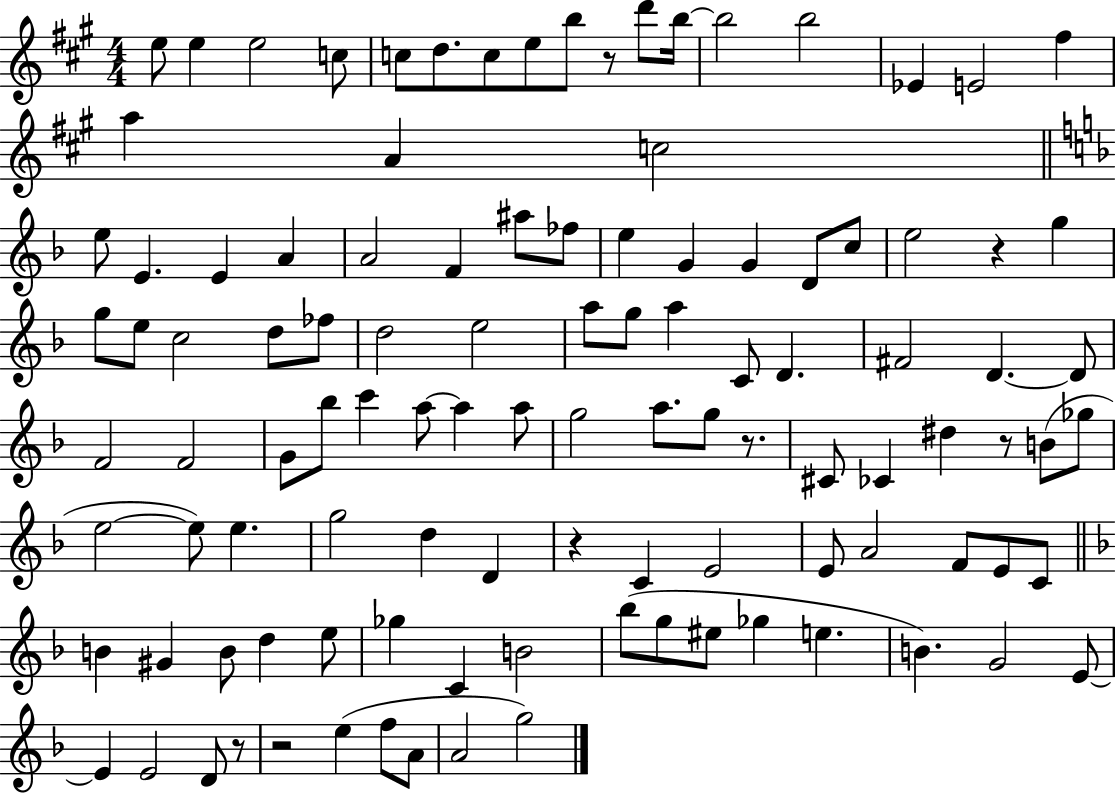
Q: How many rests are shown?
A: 7